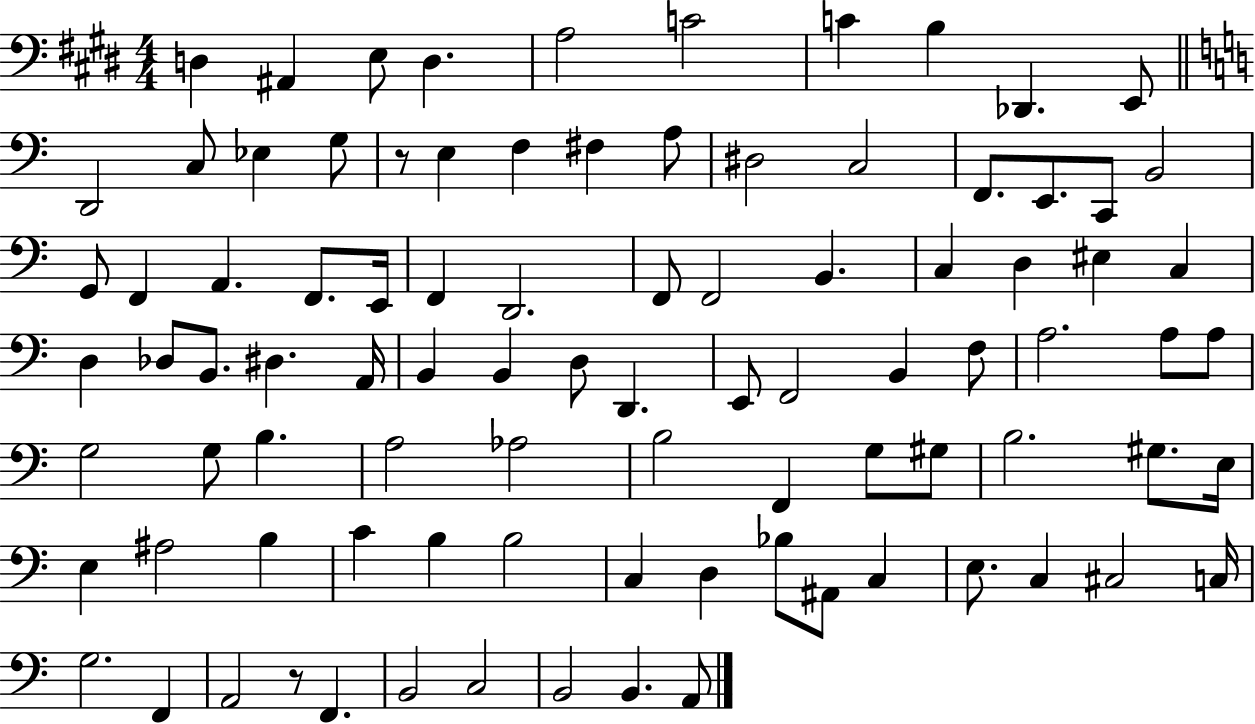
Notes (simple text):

D3/q A#2/q E3/e D3/q. A3/h C4/h C4/q B3/q Db2/q. E2/e D2/h C3/e Eb3/q G3/e R/e E3/q F3/q F#3/q A3/e D#3/h C3/h F2/e. E2/e. C2/e B2/h G2/e F2/q A2/q. F2/e. E2/s F2/q D2/h. F2/e F2/h B2/q. C3/q D3/q E#3/q C3/q D3/q Db3/e B2/e. D#3/q. A2/s B2/q B2/q D3/e D2/q. E2/e F2/h B2/q F3/e A3/h. A3/e A3/e G3/h G3/e B3/q. A3/h Ab3/h B3/h F2/q G3/e G#3/e B3/h. G#3/e. E3/s E3/q A#3/h B3/q C4/q B3/q B3/h C3/q D3/q Bb3/e A#2/e C3/q E3/e. C3/q C#3/h C3/s G3/h. F2/q A2/h R/e F2/q. B2/h C3/h B2/h B2/q. A2/e